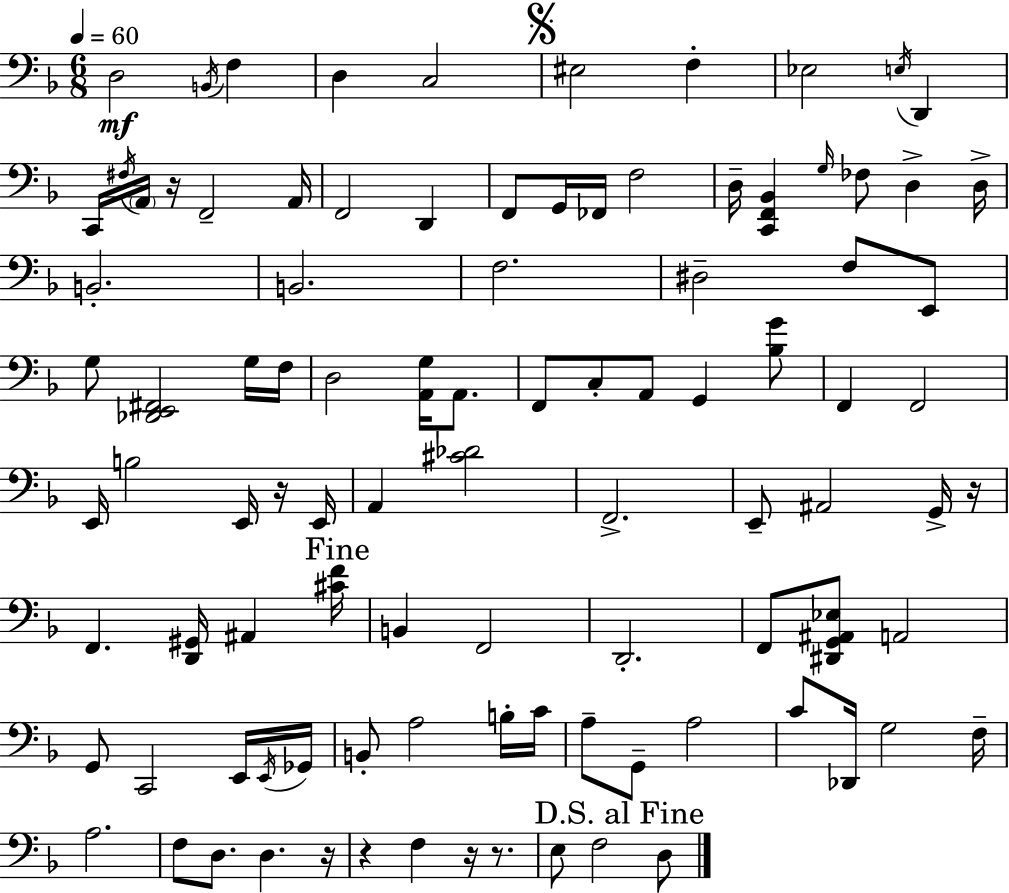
D3/h {B2/s} F3/q D3/q C3/h E#3/h F3/q Eb3/h {E3/s} D2/q C2/s {F#3/s} A2/s R/s F2/h A2/s F2/h D2/q F2/e G2/s Fb2/s F3/h D3/s [C2,F2,Bb2]/q {G3/s} Fb3/e D3/q D3/s B2/h. B2/h. F3/h. D#3/h F3/e E2/e G3/e [Db2,E2,F#2]/h G3/s F3/s D3/h [A2,G3]/s A2/e. F2/e C3/e A2/e G2/q [Bb3,G4]/e F2/q F2/h E2/s B3/h E2/s R/s E2/s A2/q [C#4,Db4]/h F2/h. E2/e A#2/h G2/s R/s F2/q. [D2,G#2]/s A#2/q [C#4,F4]/s B2/q F2/h D2/h. F2/e [D#2,G2,A#2,Eb3]/e A2/h G2/e C2/h E2/s {E2/s} Gb2/s B2/e A3/h B3/s C4/s A3/e G2/e A3/h C4/e Db2/s G3/h F3/s A3/h. F3/e D3/e. D3/q. R/s R/q F3/q R/s R/e. E3/e F3/h D3/e